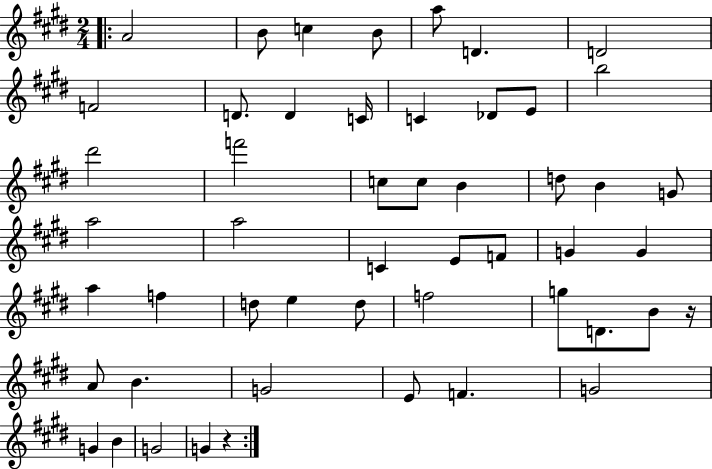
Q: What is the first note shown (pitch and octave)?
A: A4